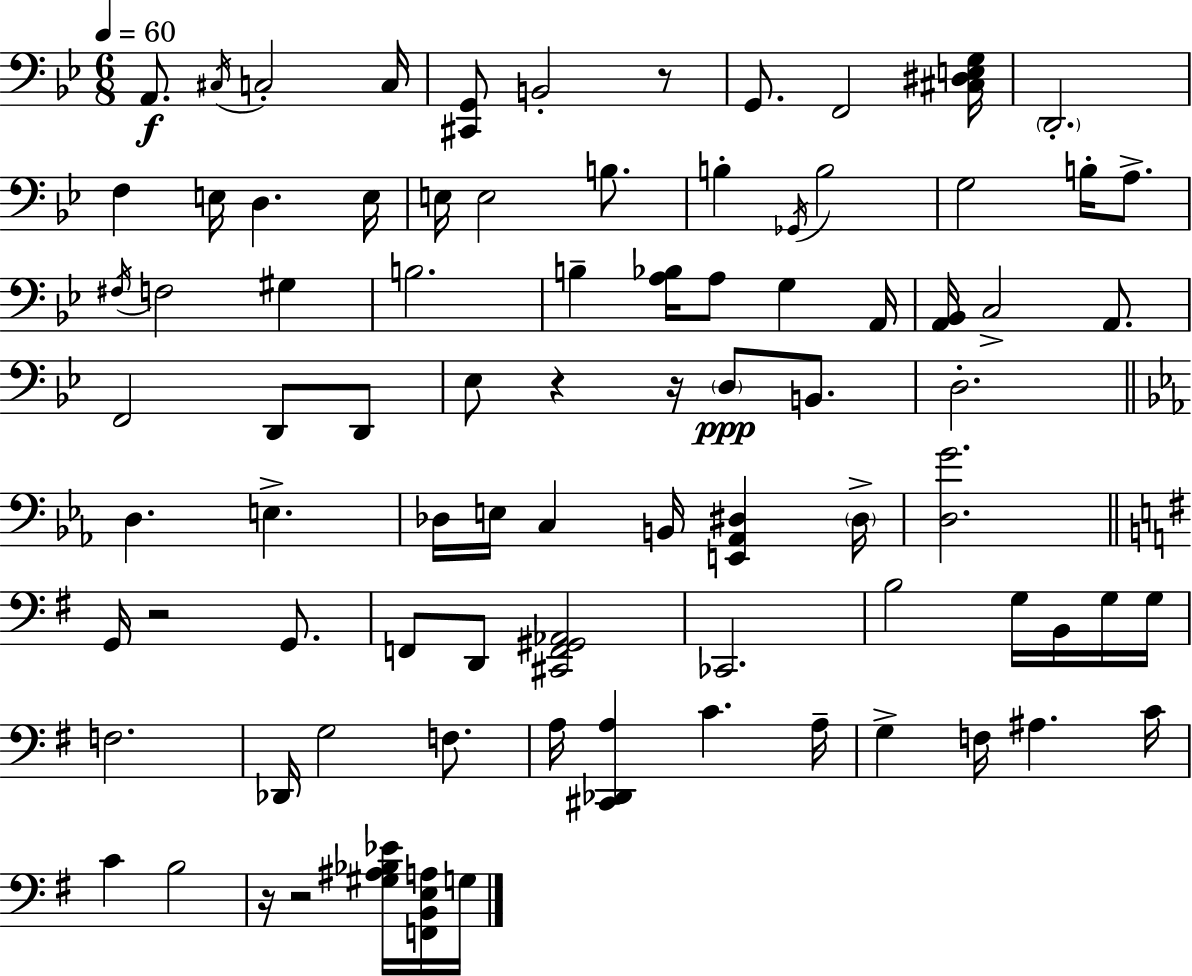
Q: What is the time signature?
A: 6/8